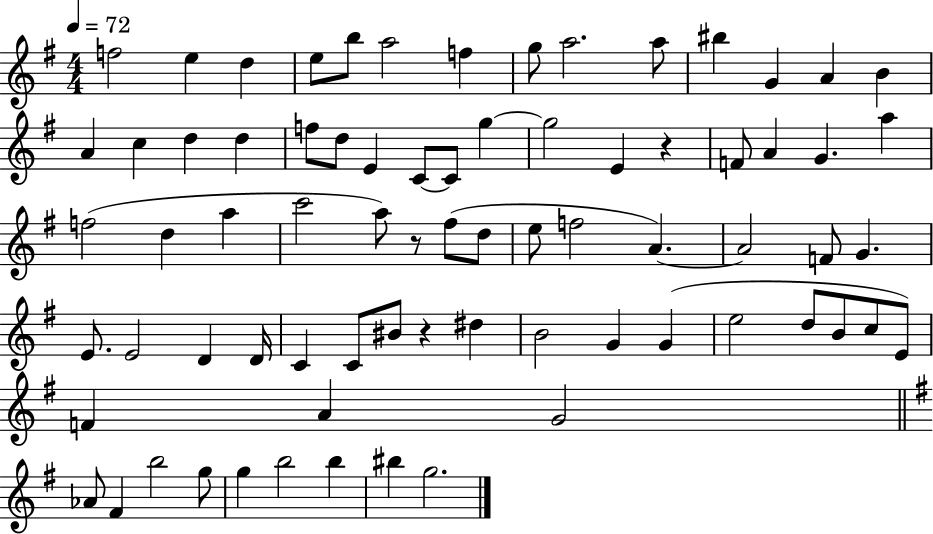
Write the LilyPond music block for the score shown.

{
  \clef treble
  \numericTimeSignature
  \time 4/4
  \key g \major
  \tempo 4 = 72
  f''2 e''4 d''4 | e''8 b''8 a''2 f''4 | g''8 a''2. a''8 | bis''4 g'4 a'4 b'4 | \break a'4 c''4 d''4 d''4 | f''8 d''8 e'4 c'8~ c'8 g''4~ | g''2 e'4 r4 | f'8 a'4 g'4. a''4 | \break f''2( d''4 a''4 | c'''2 a''8) r8 fis''8( d''8 | e''8 f''2 a'4.~) | a'2 f'8 g'4. | \break e'8. e'2 d'4 d'16 | c'4 c'8 bis'8 r4 dis''4 | b'2 g'4 g'4( | e''2 d''8 b'8 c''8 e'8) | \break f'4 a'4 g'2 | \bar "||" \break \key g \major aes'8 fis'4 b''2 g''8 | g''4 b''2 b''4 | bis''4 g''2. | \bar "|."
}